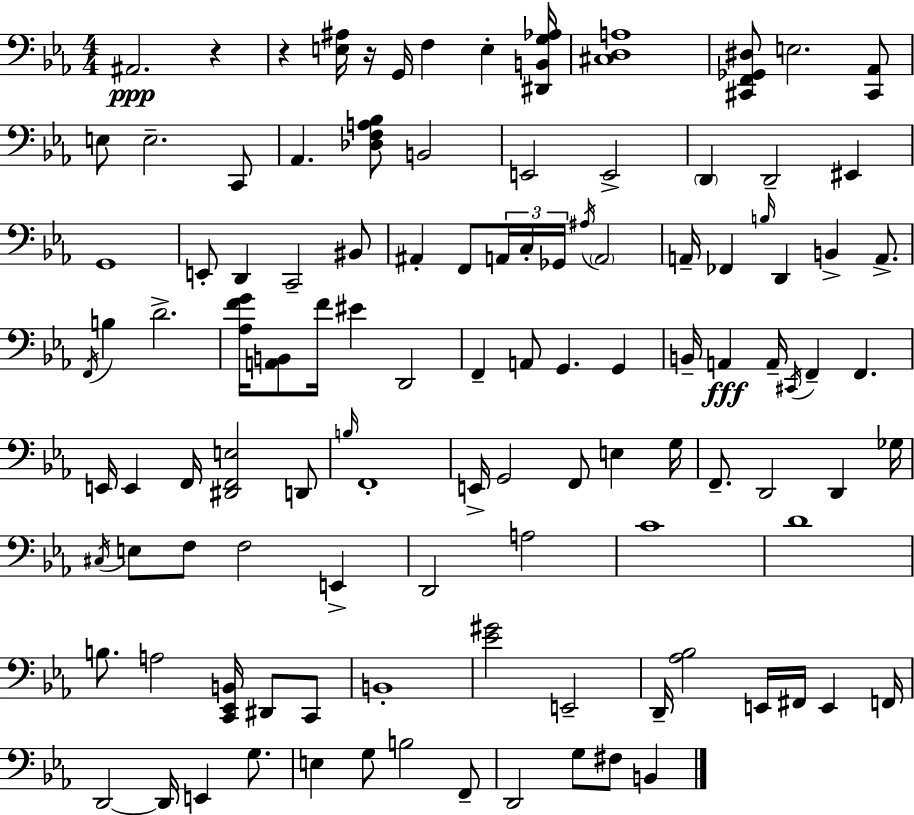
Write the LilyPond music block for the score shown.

{
  \clef bass
  \numericTimeSignature
  \time 4/4
  \key ees \major
  ais,2.\ppp r4 | r4 <e ais>16 r16 g,16 f4 e4-. <dis, b, g aes>16 | <cis d a>1 | <cis, f, ges, dis>8 e2. <cis, aes,>8 | \break e8 e2.-- c,8 | aes,4. <des f a bes>8 b,2 | e,2 e,2-> | \parenthesize d,4 d,2-- eis,4 | \break g,1 | e,8-. d,4 c,2-- bis,8 | ais,4-. f,8 \tuplet 3/2 { a,16 c16-. ges,16 } \acciaccatura { ais16 } \parenthesize a,2 | a,16-- fes,4 \grace { b16 } d,4 b,4-> a,8.-> | \break \acciaccatura { f,16 } b4 d'2.-> | <aes f' g'>16 <a, b,>8 f'16 eis'4 d,2 | f,4-- a,8 g,4. g,4 | b,16-- a,4\fff a,16-- \acciaccatura { cis,16 } f,4-- f,4. | \break e,16 e,4 f,16 <dis, f, e>2 d,8 | \grace { b16 } f,1-. | e,16-> g,2 f,8 e4 g16 | f,8.-- d,2 d,4 ges16 | \break \acciaccatura { cis16 } e8 f8 f2 e,4-> | d,2 a2 | c'1 | d'1 | \break b8. a2 <c, ees, b,>16 dis,8 c,8 | b,1-. | <ees' gis'>2 e,2-- | d,16-- <aes bes>2 e,16 fis,16 e,4 f,16 | \break d,2~ d,16 e,4 g8. | e4 g8 b2 f,8-- | d,2 g8 fis8 b,4 | \bar "|."
}